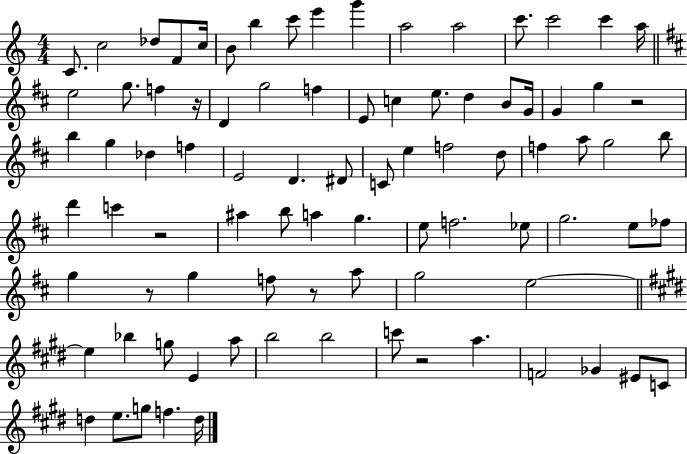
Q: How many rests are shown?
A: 6